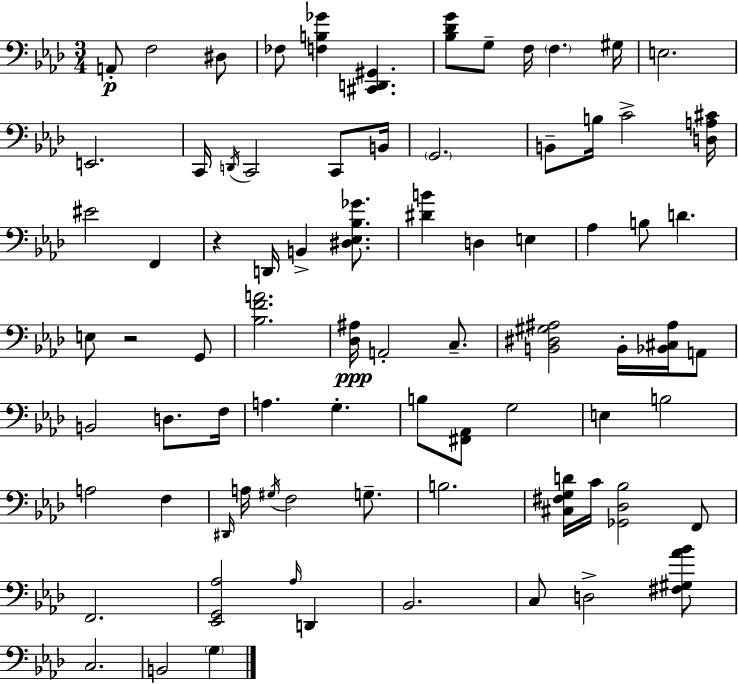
{
  \clef bass
  \numericTimeSignature
  \time 3/4
  \key aes \major
  a,8-.\p f2 dis8 | fes8 <f b ges'>4 <cis, d, gis,>4. | <bes des' g'>8 g8-- f16 \parenthesize f4. gis16 | e2. | \break e,2. | c,16 \acciaccatura { d,16 } c,2 c,8 b,16 | \parenthesize g,2. | b,8-- b16 c'2-> <d a cis'>16 | \break eis'2 f,4 | r4 d,16 b,4-> <dis ees bes ges'>8. | <dis' b'>4 d4 e4 | aes4 b8 d'4. | \break e8 r2 g,8 | <bes f' a'>2. | <des ais>16\ppp a,2-. c8.-- | <b, dis gis ais>2 b,16-. <bes, cis ais>16 a,8 | \break b,2 d8. f16 | a4. g4.-. | b8 <fis, aes,>8 g2 | e4 b2 | \break a2 f4 | \grace { dis,16 } a16 \acciaccatura { gis16 } f2 g8.-- | b2. | <cis fis g d'>16 c'16 <ges, des bes>2 f,8 | \break f,2. | <ees, g, aes>2 \grace { aes16 } d,4 | bes,2. | c8 d2-> <fis gis aes' bes'>8 | \break c2. | b,2 \parenthesize g4 | \bar "|."
}